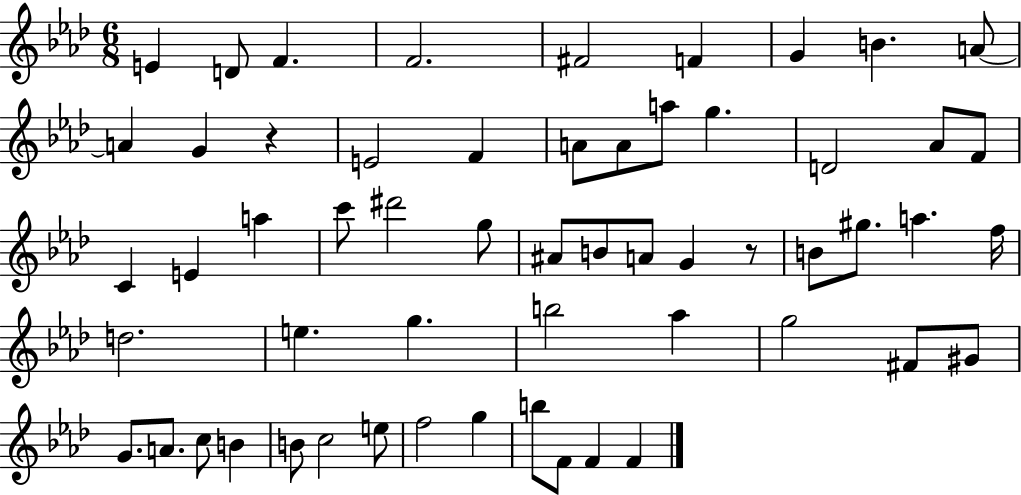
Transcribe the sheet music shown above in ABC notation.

X:1
T:
M:6/8
L:1/8
K:Ab
=E2 =D F3 | F6 | ^F4 =F2 | G2 =B3 =A- |
=A2 G2 z2 | =E4 F2 | =A =A =a g3 | =D4 A F |
C2 =E2 =a2 | c' ^d'4 g | ^A =B =A G2 z | =B ^g3/2 =a3 f/2 |
=d6 | =e3 g3 | =b4 a2 | g4 ^F ^G |
G3/2 =A3/2 c =B2 | =B c4 =e | f4 g2 | =b F F2 F2 |]